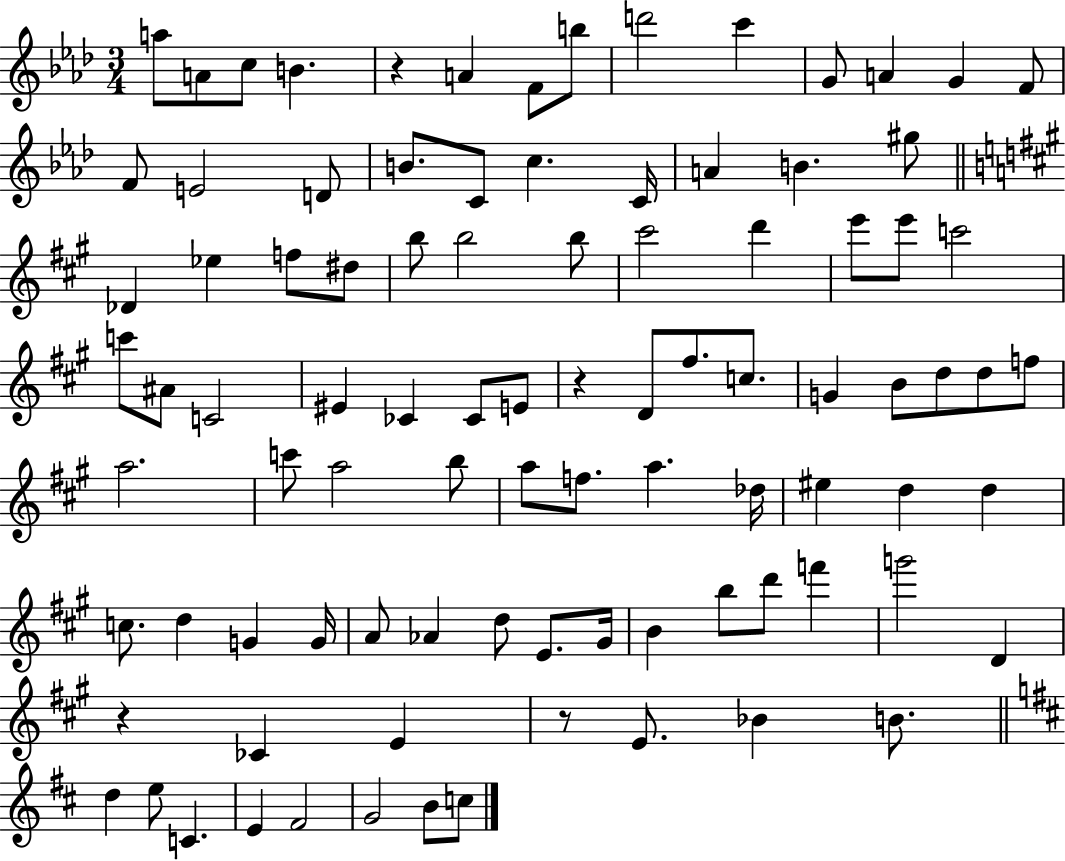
X:1
T:
M:3/4
L:1/8
K:Ab
=a =A c =B3 | z2 =A2 F =b | =d'4 c'2 | G =A2 G2 F |
F =E4 =D | =B3/2 C c3 C/2 | =A2 =B3 ^g ||
K:A
_D2 _e2 =f ^d | b b4 b | c'4 d'2 | e' e' =c'4 |
=c' ^A =C4 | ^E2 _C2 _C =E | z2 D f3/2 =c3/2 | =G2 B d d =f |
a6 | =c' a4 b | a =f3/2 a3 _d/2 | ^e2 d2 d2 |
=c3/2 d2 =G2 =G/2 | A _A2 d E3/2 G/2 | B2 b d' =f'2 | =g'4 D2 |
z2 _C2 E2 | z E3/2 _B2 =B3/2 ||
K:Bm
d2 e =C3 | E2 F4 | G4 B =c |]